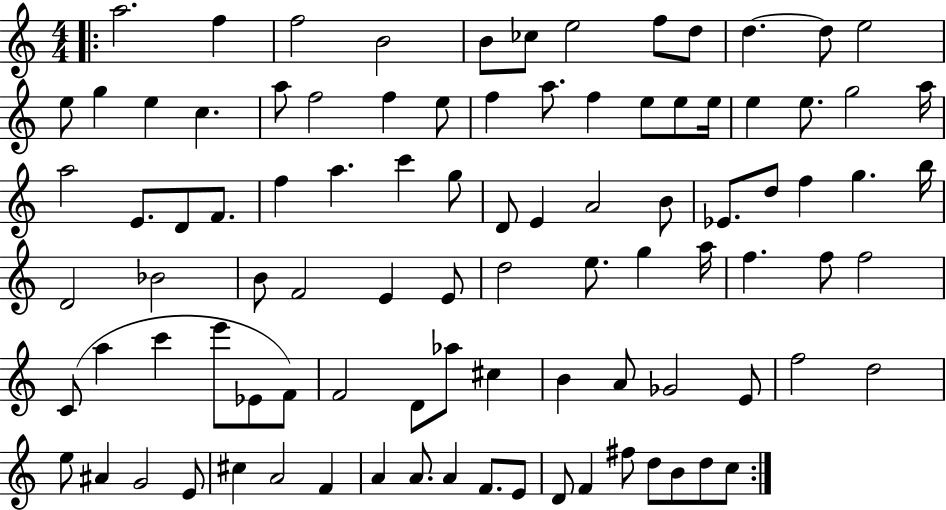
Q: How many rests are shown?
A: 0